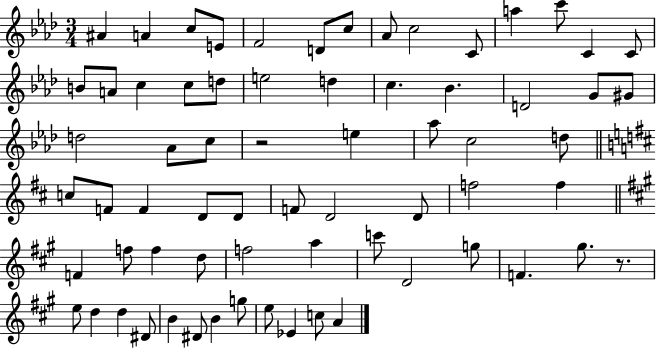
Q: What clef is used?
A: treble